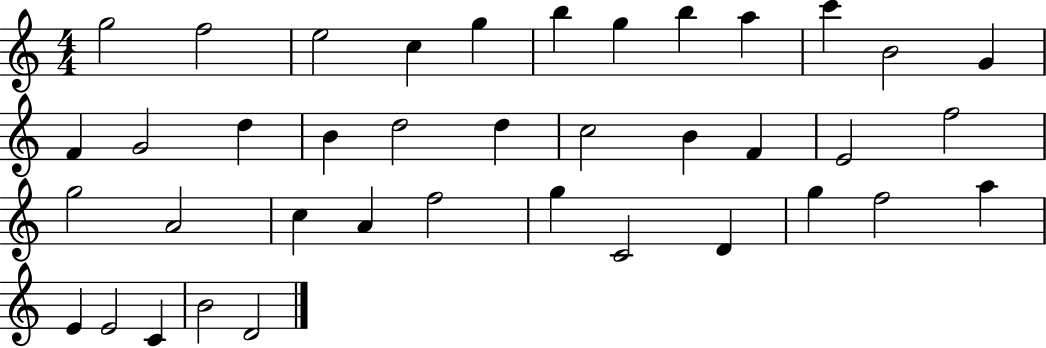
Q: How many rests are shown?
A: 0